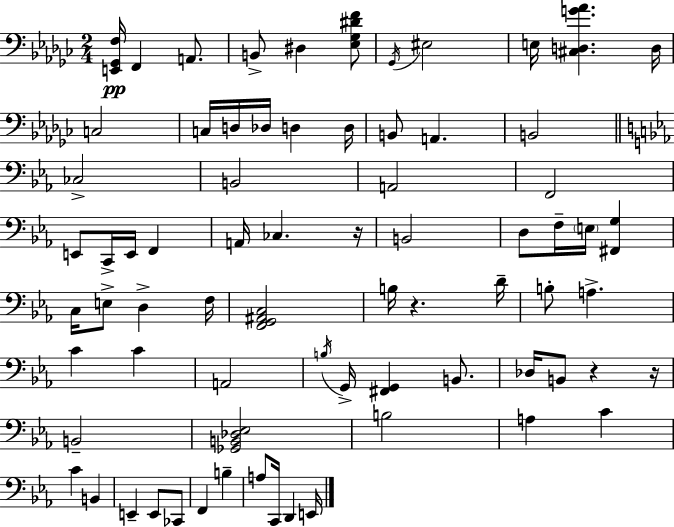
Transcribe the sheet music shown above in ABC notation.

X:1
T:
M:2/4
L:1/8
K:Ebm clef=bass
!pp![=E,,G,,F,]/2 F,,2 =A,,3/2 | !accent!=B,, ^D,2 [E,G,^DF] | {/G,,/2} ^E,4 | =E,/2 [^C,=D,=GA]3 =D,/2 |
=C,4 | =C,/2 =D,/2 _D,/2 =D,2 =D,/2 | =B,, =A,,3 | =B,,4 ||
K:Cm clef=bass
!accent!_C,4 | =B,,4 | =A,,4 | F,,4 |
=E,, !accent!C,,/2 =E,,/2 F,,2 | =A,,/2 _C,3 z/2 | =B,,4 | D, !tenuto!F,/2 =E,/2 [^F,,G,]2 |
C,/2 !accent!=E, !accent!D,2 F,/2 | [F,,G,,^A,,C,]4 | =B,/2 z3 !tenuto!D/2 | .=B, !accent!=A,3 |
C2 C2 | =A,,4 | {/=B,/2} !accent!G,,/2 [^F,,G,,]2 =B,,3/2 | _D,/2 =B,, z2 z/2 |
!tenuto!=B,,4 | [_G,,=B,,_D,E,]4 | =B,4 | =A,2 C2 |
C2 =B,,2 | !tenuto!=E,,2 =E,, _C,, | F,,2 !tenuto!=B,2 | =A, C,,/2 D,,2 =E,,/2 |]